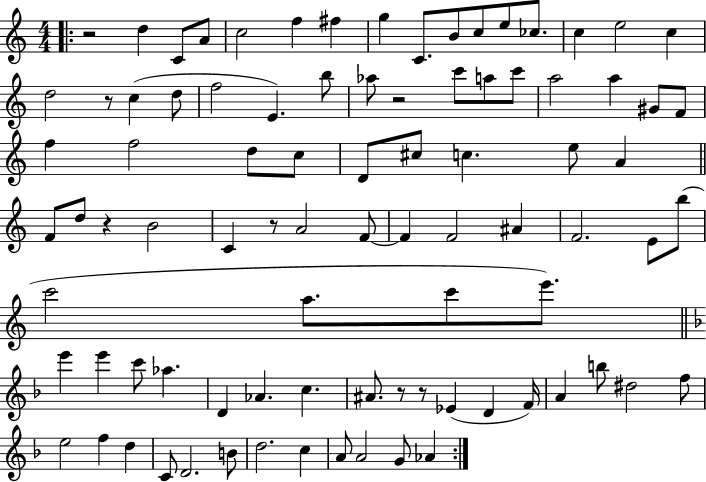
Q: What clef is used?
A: treble